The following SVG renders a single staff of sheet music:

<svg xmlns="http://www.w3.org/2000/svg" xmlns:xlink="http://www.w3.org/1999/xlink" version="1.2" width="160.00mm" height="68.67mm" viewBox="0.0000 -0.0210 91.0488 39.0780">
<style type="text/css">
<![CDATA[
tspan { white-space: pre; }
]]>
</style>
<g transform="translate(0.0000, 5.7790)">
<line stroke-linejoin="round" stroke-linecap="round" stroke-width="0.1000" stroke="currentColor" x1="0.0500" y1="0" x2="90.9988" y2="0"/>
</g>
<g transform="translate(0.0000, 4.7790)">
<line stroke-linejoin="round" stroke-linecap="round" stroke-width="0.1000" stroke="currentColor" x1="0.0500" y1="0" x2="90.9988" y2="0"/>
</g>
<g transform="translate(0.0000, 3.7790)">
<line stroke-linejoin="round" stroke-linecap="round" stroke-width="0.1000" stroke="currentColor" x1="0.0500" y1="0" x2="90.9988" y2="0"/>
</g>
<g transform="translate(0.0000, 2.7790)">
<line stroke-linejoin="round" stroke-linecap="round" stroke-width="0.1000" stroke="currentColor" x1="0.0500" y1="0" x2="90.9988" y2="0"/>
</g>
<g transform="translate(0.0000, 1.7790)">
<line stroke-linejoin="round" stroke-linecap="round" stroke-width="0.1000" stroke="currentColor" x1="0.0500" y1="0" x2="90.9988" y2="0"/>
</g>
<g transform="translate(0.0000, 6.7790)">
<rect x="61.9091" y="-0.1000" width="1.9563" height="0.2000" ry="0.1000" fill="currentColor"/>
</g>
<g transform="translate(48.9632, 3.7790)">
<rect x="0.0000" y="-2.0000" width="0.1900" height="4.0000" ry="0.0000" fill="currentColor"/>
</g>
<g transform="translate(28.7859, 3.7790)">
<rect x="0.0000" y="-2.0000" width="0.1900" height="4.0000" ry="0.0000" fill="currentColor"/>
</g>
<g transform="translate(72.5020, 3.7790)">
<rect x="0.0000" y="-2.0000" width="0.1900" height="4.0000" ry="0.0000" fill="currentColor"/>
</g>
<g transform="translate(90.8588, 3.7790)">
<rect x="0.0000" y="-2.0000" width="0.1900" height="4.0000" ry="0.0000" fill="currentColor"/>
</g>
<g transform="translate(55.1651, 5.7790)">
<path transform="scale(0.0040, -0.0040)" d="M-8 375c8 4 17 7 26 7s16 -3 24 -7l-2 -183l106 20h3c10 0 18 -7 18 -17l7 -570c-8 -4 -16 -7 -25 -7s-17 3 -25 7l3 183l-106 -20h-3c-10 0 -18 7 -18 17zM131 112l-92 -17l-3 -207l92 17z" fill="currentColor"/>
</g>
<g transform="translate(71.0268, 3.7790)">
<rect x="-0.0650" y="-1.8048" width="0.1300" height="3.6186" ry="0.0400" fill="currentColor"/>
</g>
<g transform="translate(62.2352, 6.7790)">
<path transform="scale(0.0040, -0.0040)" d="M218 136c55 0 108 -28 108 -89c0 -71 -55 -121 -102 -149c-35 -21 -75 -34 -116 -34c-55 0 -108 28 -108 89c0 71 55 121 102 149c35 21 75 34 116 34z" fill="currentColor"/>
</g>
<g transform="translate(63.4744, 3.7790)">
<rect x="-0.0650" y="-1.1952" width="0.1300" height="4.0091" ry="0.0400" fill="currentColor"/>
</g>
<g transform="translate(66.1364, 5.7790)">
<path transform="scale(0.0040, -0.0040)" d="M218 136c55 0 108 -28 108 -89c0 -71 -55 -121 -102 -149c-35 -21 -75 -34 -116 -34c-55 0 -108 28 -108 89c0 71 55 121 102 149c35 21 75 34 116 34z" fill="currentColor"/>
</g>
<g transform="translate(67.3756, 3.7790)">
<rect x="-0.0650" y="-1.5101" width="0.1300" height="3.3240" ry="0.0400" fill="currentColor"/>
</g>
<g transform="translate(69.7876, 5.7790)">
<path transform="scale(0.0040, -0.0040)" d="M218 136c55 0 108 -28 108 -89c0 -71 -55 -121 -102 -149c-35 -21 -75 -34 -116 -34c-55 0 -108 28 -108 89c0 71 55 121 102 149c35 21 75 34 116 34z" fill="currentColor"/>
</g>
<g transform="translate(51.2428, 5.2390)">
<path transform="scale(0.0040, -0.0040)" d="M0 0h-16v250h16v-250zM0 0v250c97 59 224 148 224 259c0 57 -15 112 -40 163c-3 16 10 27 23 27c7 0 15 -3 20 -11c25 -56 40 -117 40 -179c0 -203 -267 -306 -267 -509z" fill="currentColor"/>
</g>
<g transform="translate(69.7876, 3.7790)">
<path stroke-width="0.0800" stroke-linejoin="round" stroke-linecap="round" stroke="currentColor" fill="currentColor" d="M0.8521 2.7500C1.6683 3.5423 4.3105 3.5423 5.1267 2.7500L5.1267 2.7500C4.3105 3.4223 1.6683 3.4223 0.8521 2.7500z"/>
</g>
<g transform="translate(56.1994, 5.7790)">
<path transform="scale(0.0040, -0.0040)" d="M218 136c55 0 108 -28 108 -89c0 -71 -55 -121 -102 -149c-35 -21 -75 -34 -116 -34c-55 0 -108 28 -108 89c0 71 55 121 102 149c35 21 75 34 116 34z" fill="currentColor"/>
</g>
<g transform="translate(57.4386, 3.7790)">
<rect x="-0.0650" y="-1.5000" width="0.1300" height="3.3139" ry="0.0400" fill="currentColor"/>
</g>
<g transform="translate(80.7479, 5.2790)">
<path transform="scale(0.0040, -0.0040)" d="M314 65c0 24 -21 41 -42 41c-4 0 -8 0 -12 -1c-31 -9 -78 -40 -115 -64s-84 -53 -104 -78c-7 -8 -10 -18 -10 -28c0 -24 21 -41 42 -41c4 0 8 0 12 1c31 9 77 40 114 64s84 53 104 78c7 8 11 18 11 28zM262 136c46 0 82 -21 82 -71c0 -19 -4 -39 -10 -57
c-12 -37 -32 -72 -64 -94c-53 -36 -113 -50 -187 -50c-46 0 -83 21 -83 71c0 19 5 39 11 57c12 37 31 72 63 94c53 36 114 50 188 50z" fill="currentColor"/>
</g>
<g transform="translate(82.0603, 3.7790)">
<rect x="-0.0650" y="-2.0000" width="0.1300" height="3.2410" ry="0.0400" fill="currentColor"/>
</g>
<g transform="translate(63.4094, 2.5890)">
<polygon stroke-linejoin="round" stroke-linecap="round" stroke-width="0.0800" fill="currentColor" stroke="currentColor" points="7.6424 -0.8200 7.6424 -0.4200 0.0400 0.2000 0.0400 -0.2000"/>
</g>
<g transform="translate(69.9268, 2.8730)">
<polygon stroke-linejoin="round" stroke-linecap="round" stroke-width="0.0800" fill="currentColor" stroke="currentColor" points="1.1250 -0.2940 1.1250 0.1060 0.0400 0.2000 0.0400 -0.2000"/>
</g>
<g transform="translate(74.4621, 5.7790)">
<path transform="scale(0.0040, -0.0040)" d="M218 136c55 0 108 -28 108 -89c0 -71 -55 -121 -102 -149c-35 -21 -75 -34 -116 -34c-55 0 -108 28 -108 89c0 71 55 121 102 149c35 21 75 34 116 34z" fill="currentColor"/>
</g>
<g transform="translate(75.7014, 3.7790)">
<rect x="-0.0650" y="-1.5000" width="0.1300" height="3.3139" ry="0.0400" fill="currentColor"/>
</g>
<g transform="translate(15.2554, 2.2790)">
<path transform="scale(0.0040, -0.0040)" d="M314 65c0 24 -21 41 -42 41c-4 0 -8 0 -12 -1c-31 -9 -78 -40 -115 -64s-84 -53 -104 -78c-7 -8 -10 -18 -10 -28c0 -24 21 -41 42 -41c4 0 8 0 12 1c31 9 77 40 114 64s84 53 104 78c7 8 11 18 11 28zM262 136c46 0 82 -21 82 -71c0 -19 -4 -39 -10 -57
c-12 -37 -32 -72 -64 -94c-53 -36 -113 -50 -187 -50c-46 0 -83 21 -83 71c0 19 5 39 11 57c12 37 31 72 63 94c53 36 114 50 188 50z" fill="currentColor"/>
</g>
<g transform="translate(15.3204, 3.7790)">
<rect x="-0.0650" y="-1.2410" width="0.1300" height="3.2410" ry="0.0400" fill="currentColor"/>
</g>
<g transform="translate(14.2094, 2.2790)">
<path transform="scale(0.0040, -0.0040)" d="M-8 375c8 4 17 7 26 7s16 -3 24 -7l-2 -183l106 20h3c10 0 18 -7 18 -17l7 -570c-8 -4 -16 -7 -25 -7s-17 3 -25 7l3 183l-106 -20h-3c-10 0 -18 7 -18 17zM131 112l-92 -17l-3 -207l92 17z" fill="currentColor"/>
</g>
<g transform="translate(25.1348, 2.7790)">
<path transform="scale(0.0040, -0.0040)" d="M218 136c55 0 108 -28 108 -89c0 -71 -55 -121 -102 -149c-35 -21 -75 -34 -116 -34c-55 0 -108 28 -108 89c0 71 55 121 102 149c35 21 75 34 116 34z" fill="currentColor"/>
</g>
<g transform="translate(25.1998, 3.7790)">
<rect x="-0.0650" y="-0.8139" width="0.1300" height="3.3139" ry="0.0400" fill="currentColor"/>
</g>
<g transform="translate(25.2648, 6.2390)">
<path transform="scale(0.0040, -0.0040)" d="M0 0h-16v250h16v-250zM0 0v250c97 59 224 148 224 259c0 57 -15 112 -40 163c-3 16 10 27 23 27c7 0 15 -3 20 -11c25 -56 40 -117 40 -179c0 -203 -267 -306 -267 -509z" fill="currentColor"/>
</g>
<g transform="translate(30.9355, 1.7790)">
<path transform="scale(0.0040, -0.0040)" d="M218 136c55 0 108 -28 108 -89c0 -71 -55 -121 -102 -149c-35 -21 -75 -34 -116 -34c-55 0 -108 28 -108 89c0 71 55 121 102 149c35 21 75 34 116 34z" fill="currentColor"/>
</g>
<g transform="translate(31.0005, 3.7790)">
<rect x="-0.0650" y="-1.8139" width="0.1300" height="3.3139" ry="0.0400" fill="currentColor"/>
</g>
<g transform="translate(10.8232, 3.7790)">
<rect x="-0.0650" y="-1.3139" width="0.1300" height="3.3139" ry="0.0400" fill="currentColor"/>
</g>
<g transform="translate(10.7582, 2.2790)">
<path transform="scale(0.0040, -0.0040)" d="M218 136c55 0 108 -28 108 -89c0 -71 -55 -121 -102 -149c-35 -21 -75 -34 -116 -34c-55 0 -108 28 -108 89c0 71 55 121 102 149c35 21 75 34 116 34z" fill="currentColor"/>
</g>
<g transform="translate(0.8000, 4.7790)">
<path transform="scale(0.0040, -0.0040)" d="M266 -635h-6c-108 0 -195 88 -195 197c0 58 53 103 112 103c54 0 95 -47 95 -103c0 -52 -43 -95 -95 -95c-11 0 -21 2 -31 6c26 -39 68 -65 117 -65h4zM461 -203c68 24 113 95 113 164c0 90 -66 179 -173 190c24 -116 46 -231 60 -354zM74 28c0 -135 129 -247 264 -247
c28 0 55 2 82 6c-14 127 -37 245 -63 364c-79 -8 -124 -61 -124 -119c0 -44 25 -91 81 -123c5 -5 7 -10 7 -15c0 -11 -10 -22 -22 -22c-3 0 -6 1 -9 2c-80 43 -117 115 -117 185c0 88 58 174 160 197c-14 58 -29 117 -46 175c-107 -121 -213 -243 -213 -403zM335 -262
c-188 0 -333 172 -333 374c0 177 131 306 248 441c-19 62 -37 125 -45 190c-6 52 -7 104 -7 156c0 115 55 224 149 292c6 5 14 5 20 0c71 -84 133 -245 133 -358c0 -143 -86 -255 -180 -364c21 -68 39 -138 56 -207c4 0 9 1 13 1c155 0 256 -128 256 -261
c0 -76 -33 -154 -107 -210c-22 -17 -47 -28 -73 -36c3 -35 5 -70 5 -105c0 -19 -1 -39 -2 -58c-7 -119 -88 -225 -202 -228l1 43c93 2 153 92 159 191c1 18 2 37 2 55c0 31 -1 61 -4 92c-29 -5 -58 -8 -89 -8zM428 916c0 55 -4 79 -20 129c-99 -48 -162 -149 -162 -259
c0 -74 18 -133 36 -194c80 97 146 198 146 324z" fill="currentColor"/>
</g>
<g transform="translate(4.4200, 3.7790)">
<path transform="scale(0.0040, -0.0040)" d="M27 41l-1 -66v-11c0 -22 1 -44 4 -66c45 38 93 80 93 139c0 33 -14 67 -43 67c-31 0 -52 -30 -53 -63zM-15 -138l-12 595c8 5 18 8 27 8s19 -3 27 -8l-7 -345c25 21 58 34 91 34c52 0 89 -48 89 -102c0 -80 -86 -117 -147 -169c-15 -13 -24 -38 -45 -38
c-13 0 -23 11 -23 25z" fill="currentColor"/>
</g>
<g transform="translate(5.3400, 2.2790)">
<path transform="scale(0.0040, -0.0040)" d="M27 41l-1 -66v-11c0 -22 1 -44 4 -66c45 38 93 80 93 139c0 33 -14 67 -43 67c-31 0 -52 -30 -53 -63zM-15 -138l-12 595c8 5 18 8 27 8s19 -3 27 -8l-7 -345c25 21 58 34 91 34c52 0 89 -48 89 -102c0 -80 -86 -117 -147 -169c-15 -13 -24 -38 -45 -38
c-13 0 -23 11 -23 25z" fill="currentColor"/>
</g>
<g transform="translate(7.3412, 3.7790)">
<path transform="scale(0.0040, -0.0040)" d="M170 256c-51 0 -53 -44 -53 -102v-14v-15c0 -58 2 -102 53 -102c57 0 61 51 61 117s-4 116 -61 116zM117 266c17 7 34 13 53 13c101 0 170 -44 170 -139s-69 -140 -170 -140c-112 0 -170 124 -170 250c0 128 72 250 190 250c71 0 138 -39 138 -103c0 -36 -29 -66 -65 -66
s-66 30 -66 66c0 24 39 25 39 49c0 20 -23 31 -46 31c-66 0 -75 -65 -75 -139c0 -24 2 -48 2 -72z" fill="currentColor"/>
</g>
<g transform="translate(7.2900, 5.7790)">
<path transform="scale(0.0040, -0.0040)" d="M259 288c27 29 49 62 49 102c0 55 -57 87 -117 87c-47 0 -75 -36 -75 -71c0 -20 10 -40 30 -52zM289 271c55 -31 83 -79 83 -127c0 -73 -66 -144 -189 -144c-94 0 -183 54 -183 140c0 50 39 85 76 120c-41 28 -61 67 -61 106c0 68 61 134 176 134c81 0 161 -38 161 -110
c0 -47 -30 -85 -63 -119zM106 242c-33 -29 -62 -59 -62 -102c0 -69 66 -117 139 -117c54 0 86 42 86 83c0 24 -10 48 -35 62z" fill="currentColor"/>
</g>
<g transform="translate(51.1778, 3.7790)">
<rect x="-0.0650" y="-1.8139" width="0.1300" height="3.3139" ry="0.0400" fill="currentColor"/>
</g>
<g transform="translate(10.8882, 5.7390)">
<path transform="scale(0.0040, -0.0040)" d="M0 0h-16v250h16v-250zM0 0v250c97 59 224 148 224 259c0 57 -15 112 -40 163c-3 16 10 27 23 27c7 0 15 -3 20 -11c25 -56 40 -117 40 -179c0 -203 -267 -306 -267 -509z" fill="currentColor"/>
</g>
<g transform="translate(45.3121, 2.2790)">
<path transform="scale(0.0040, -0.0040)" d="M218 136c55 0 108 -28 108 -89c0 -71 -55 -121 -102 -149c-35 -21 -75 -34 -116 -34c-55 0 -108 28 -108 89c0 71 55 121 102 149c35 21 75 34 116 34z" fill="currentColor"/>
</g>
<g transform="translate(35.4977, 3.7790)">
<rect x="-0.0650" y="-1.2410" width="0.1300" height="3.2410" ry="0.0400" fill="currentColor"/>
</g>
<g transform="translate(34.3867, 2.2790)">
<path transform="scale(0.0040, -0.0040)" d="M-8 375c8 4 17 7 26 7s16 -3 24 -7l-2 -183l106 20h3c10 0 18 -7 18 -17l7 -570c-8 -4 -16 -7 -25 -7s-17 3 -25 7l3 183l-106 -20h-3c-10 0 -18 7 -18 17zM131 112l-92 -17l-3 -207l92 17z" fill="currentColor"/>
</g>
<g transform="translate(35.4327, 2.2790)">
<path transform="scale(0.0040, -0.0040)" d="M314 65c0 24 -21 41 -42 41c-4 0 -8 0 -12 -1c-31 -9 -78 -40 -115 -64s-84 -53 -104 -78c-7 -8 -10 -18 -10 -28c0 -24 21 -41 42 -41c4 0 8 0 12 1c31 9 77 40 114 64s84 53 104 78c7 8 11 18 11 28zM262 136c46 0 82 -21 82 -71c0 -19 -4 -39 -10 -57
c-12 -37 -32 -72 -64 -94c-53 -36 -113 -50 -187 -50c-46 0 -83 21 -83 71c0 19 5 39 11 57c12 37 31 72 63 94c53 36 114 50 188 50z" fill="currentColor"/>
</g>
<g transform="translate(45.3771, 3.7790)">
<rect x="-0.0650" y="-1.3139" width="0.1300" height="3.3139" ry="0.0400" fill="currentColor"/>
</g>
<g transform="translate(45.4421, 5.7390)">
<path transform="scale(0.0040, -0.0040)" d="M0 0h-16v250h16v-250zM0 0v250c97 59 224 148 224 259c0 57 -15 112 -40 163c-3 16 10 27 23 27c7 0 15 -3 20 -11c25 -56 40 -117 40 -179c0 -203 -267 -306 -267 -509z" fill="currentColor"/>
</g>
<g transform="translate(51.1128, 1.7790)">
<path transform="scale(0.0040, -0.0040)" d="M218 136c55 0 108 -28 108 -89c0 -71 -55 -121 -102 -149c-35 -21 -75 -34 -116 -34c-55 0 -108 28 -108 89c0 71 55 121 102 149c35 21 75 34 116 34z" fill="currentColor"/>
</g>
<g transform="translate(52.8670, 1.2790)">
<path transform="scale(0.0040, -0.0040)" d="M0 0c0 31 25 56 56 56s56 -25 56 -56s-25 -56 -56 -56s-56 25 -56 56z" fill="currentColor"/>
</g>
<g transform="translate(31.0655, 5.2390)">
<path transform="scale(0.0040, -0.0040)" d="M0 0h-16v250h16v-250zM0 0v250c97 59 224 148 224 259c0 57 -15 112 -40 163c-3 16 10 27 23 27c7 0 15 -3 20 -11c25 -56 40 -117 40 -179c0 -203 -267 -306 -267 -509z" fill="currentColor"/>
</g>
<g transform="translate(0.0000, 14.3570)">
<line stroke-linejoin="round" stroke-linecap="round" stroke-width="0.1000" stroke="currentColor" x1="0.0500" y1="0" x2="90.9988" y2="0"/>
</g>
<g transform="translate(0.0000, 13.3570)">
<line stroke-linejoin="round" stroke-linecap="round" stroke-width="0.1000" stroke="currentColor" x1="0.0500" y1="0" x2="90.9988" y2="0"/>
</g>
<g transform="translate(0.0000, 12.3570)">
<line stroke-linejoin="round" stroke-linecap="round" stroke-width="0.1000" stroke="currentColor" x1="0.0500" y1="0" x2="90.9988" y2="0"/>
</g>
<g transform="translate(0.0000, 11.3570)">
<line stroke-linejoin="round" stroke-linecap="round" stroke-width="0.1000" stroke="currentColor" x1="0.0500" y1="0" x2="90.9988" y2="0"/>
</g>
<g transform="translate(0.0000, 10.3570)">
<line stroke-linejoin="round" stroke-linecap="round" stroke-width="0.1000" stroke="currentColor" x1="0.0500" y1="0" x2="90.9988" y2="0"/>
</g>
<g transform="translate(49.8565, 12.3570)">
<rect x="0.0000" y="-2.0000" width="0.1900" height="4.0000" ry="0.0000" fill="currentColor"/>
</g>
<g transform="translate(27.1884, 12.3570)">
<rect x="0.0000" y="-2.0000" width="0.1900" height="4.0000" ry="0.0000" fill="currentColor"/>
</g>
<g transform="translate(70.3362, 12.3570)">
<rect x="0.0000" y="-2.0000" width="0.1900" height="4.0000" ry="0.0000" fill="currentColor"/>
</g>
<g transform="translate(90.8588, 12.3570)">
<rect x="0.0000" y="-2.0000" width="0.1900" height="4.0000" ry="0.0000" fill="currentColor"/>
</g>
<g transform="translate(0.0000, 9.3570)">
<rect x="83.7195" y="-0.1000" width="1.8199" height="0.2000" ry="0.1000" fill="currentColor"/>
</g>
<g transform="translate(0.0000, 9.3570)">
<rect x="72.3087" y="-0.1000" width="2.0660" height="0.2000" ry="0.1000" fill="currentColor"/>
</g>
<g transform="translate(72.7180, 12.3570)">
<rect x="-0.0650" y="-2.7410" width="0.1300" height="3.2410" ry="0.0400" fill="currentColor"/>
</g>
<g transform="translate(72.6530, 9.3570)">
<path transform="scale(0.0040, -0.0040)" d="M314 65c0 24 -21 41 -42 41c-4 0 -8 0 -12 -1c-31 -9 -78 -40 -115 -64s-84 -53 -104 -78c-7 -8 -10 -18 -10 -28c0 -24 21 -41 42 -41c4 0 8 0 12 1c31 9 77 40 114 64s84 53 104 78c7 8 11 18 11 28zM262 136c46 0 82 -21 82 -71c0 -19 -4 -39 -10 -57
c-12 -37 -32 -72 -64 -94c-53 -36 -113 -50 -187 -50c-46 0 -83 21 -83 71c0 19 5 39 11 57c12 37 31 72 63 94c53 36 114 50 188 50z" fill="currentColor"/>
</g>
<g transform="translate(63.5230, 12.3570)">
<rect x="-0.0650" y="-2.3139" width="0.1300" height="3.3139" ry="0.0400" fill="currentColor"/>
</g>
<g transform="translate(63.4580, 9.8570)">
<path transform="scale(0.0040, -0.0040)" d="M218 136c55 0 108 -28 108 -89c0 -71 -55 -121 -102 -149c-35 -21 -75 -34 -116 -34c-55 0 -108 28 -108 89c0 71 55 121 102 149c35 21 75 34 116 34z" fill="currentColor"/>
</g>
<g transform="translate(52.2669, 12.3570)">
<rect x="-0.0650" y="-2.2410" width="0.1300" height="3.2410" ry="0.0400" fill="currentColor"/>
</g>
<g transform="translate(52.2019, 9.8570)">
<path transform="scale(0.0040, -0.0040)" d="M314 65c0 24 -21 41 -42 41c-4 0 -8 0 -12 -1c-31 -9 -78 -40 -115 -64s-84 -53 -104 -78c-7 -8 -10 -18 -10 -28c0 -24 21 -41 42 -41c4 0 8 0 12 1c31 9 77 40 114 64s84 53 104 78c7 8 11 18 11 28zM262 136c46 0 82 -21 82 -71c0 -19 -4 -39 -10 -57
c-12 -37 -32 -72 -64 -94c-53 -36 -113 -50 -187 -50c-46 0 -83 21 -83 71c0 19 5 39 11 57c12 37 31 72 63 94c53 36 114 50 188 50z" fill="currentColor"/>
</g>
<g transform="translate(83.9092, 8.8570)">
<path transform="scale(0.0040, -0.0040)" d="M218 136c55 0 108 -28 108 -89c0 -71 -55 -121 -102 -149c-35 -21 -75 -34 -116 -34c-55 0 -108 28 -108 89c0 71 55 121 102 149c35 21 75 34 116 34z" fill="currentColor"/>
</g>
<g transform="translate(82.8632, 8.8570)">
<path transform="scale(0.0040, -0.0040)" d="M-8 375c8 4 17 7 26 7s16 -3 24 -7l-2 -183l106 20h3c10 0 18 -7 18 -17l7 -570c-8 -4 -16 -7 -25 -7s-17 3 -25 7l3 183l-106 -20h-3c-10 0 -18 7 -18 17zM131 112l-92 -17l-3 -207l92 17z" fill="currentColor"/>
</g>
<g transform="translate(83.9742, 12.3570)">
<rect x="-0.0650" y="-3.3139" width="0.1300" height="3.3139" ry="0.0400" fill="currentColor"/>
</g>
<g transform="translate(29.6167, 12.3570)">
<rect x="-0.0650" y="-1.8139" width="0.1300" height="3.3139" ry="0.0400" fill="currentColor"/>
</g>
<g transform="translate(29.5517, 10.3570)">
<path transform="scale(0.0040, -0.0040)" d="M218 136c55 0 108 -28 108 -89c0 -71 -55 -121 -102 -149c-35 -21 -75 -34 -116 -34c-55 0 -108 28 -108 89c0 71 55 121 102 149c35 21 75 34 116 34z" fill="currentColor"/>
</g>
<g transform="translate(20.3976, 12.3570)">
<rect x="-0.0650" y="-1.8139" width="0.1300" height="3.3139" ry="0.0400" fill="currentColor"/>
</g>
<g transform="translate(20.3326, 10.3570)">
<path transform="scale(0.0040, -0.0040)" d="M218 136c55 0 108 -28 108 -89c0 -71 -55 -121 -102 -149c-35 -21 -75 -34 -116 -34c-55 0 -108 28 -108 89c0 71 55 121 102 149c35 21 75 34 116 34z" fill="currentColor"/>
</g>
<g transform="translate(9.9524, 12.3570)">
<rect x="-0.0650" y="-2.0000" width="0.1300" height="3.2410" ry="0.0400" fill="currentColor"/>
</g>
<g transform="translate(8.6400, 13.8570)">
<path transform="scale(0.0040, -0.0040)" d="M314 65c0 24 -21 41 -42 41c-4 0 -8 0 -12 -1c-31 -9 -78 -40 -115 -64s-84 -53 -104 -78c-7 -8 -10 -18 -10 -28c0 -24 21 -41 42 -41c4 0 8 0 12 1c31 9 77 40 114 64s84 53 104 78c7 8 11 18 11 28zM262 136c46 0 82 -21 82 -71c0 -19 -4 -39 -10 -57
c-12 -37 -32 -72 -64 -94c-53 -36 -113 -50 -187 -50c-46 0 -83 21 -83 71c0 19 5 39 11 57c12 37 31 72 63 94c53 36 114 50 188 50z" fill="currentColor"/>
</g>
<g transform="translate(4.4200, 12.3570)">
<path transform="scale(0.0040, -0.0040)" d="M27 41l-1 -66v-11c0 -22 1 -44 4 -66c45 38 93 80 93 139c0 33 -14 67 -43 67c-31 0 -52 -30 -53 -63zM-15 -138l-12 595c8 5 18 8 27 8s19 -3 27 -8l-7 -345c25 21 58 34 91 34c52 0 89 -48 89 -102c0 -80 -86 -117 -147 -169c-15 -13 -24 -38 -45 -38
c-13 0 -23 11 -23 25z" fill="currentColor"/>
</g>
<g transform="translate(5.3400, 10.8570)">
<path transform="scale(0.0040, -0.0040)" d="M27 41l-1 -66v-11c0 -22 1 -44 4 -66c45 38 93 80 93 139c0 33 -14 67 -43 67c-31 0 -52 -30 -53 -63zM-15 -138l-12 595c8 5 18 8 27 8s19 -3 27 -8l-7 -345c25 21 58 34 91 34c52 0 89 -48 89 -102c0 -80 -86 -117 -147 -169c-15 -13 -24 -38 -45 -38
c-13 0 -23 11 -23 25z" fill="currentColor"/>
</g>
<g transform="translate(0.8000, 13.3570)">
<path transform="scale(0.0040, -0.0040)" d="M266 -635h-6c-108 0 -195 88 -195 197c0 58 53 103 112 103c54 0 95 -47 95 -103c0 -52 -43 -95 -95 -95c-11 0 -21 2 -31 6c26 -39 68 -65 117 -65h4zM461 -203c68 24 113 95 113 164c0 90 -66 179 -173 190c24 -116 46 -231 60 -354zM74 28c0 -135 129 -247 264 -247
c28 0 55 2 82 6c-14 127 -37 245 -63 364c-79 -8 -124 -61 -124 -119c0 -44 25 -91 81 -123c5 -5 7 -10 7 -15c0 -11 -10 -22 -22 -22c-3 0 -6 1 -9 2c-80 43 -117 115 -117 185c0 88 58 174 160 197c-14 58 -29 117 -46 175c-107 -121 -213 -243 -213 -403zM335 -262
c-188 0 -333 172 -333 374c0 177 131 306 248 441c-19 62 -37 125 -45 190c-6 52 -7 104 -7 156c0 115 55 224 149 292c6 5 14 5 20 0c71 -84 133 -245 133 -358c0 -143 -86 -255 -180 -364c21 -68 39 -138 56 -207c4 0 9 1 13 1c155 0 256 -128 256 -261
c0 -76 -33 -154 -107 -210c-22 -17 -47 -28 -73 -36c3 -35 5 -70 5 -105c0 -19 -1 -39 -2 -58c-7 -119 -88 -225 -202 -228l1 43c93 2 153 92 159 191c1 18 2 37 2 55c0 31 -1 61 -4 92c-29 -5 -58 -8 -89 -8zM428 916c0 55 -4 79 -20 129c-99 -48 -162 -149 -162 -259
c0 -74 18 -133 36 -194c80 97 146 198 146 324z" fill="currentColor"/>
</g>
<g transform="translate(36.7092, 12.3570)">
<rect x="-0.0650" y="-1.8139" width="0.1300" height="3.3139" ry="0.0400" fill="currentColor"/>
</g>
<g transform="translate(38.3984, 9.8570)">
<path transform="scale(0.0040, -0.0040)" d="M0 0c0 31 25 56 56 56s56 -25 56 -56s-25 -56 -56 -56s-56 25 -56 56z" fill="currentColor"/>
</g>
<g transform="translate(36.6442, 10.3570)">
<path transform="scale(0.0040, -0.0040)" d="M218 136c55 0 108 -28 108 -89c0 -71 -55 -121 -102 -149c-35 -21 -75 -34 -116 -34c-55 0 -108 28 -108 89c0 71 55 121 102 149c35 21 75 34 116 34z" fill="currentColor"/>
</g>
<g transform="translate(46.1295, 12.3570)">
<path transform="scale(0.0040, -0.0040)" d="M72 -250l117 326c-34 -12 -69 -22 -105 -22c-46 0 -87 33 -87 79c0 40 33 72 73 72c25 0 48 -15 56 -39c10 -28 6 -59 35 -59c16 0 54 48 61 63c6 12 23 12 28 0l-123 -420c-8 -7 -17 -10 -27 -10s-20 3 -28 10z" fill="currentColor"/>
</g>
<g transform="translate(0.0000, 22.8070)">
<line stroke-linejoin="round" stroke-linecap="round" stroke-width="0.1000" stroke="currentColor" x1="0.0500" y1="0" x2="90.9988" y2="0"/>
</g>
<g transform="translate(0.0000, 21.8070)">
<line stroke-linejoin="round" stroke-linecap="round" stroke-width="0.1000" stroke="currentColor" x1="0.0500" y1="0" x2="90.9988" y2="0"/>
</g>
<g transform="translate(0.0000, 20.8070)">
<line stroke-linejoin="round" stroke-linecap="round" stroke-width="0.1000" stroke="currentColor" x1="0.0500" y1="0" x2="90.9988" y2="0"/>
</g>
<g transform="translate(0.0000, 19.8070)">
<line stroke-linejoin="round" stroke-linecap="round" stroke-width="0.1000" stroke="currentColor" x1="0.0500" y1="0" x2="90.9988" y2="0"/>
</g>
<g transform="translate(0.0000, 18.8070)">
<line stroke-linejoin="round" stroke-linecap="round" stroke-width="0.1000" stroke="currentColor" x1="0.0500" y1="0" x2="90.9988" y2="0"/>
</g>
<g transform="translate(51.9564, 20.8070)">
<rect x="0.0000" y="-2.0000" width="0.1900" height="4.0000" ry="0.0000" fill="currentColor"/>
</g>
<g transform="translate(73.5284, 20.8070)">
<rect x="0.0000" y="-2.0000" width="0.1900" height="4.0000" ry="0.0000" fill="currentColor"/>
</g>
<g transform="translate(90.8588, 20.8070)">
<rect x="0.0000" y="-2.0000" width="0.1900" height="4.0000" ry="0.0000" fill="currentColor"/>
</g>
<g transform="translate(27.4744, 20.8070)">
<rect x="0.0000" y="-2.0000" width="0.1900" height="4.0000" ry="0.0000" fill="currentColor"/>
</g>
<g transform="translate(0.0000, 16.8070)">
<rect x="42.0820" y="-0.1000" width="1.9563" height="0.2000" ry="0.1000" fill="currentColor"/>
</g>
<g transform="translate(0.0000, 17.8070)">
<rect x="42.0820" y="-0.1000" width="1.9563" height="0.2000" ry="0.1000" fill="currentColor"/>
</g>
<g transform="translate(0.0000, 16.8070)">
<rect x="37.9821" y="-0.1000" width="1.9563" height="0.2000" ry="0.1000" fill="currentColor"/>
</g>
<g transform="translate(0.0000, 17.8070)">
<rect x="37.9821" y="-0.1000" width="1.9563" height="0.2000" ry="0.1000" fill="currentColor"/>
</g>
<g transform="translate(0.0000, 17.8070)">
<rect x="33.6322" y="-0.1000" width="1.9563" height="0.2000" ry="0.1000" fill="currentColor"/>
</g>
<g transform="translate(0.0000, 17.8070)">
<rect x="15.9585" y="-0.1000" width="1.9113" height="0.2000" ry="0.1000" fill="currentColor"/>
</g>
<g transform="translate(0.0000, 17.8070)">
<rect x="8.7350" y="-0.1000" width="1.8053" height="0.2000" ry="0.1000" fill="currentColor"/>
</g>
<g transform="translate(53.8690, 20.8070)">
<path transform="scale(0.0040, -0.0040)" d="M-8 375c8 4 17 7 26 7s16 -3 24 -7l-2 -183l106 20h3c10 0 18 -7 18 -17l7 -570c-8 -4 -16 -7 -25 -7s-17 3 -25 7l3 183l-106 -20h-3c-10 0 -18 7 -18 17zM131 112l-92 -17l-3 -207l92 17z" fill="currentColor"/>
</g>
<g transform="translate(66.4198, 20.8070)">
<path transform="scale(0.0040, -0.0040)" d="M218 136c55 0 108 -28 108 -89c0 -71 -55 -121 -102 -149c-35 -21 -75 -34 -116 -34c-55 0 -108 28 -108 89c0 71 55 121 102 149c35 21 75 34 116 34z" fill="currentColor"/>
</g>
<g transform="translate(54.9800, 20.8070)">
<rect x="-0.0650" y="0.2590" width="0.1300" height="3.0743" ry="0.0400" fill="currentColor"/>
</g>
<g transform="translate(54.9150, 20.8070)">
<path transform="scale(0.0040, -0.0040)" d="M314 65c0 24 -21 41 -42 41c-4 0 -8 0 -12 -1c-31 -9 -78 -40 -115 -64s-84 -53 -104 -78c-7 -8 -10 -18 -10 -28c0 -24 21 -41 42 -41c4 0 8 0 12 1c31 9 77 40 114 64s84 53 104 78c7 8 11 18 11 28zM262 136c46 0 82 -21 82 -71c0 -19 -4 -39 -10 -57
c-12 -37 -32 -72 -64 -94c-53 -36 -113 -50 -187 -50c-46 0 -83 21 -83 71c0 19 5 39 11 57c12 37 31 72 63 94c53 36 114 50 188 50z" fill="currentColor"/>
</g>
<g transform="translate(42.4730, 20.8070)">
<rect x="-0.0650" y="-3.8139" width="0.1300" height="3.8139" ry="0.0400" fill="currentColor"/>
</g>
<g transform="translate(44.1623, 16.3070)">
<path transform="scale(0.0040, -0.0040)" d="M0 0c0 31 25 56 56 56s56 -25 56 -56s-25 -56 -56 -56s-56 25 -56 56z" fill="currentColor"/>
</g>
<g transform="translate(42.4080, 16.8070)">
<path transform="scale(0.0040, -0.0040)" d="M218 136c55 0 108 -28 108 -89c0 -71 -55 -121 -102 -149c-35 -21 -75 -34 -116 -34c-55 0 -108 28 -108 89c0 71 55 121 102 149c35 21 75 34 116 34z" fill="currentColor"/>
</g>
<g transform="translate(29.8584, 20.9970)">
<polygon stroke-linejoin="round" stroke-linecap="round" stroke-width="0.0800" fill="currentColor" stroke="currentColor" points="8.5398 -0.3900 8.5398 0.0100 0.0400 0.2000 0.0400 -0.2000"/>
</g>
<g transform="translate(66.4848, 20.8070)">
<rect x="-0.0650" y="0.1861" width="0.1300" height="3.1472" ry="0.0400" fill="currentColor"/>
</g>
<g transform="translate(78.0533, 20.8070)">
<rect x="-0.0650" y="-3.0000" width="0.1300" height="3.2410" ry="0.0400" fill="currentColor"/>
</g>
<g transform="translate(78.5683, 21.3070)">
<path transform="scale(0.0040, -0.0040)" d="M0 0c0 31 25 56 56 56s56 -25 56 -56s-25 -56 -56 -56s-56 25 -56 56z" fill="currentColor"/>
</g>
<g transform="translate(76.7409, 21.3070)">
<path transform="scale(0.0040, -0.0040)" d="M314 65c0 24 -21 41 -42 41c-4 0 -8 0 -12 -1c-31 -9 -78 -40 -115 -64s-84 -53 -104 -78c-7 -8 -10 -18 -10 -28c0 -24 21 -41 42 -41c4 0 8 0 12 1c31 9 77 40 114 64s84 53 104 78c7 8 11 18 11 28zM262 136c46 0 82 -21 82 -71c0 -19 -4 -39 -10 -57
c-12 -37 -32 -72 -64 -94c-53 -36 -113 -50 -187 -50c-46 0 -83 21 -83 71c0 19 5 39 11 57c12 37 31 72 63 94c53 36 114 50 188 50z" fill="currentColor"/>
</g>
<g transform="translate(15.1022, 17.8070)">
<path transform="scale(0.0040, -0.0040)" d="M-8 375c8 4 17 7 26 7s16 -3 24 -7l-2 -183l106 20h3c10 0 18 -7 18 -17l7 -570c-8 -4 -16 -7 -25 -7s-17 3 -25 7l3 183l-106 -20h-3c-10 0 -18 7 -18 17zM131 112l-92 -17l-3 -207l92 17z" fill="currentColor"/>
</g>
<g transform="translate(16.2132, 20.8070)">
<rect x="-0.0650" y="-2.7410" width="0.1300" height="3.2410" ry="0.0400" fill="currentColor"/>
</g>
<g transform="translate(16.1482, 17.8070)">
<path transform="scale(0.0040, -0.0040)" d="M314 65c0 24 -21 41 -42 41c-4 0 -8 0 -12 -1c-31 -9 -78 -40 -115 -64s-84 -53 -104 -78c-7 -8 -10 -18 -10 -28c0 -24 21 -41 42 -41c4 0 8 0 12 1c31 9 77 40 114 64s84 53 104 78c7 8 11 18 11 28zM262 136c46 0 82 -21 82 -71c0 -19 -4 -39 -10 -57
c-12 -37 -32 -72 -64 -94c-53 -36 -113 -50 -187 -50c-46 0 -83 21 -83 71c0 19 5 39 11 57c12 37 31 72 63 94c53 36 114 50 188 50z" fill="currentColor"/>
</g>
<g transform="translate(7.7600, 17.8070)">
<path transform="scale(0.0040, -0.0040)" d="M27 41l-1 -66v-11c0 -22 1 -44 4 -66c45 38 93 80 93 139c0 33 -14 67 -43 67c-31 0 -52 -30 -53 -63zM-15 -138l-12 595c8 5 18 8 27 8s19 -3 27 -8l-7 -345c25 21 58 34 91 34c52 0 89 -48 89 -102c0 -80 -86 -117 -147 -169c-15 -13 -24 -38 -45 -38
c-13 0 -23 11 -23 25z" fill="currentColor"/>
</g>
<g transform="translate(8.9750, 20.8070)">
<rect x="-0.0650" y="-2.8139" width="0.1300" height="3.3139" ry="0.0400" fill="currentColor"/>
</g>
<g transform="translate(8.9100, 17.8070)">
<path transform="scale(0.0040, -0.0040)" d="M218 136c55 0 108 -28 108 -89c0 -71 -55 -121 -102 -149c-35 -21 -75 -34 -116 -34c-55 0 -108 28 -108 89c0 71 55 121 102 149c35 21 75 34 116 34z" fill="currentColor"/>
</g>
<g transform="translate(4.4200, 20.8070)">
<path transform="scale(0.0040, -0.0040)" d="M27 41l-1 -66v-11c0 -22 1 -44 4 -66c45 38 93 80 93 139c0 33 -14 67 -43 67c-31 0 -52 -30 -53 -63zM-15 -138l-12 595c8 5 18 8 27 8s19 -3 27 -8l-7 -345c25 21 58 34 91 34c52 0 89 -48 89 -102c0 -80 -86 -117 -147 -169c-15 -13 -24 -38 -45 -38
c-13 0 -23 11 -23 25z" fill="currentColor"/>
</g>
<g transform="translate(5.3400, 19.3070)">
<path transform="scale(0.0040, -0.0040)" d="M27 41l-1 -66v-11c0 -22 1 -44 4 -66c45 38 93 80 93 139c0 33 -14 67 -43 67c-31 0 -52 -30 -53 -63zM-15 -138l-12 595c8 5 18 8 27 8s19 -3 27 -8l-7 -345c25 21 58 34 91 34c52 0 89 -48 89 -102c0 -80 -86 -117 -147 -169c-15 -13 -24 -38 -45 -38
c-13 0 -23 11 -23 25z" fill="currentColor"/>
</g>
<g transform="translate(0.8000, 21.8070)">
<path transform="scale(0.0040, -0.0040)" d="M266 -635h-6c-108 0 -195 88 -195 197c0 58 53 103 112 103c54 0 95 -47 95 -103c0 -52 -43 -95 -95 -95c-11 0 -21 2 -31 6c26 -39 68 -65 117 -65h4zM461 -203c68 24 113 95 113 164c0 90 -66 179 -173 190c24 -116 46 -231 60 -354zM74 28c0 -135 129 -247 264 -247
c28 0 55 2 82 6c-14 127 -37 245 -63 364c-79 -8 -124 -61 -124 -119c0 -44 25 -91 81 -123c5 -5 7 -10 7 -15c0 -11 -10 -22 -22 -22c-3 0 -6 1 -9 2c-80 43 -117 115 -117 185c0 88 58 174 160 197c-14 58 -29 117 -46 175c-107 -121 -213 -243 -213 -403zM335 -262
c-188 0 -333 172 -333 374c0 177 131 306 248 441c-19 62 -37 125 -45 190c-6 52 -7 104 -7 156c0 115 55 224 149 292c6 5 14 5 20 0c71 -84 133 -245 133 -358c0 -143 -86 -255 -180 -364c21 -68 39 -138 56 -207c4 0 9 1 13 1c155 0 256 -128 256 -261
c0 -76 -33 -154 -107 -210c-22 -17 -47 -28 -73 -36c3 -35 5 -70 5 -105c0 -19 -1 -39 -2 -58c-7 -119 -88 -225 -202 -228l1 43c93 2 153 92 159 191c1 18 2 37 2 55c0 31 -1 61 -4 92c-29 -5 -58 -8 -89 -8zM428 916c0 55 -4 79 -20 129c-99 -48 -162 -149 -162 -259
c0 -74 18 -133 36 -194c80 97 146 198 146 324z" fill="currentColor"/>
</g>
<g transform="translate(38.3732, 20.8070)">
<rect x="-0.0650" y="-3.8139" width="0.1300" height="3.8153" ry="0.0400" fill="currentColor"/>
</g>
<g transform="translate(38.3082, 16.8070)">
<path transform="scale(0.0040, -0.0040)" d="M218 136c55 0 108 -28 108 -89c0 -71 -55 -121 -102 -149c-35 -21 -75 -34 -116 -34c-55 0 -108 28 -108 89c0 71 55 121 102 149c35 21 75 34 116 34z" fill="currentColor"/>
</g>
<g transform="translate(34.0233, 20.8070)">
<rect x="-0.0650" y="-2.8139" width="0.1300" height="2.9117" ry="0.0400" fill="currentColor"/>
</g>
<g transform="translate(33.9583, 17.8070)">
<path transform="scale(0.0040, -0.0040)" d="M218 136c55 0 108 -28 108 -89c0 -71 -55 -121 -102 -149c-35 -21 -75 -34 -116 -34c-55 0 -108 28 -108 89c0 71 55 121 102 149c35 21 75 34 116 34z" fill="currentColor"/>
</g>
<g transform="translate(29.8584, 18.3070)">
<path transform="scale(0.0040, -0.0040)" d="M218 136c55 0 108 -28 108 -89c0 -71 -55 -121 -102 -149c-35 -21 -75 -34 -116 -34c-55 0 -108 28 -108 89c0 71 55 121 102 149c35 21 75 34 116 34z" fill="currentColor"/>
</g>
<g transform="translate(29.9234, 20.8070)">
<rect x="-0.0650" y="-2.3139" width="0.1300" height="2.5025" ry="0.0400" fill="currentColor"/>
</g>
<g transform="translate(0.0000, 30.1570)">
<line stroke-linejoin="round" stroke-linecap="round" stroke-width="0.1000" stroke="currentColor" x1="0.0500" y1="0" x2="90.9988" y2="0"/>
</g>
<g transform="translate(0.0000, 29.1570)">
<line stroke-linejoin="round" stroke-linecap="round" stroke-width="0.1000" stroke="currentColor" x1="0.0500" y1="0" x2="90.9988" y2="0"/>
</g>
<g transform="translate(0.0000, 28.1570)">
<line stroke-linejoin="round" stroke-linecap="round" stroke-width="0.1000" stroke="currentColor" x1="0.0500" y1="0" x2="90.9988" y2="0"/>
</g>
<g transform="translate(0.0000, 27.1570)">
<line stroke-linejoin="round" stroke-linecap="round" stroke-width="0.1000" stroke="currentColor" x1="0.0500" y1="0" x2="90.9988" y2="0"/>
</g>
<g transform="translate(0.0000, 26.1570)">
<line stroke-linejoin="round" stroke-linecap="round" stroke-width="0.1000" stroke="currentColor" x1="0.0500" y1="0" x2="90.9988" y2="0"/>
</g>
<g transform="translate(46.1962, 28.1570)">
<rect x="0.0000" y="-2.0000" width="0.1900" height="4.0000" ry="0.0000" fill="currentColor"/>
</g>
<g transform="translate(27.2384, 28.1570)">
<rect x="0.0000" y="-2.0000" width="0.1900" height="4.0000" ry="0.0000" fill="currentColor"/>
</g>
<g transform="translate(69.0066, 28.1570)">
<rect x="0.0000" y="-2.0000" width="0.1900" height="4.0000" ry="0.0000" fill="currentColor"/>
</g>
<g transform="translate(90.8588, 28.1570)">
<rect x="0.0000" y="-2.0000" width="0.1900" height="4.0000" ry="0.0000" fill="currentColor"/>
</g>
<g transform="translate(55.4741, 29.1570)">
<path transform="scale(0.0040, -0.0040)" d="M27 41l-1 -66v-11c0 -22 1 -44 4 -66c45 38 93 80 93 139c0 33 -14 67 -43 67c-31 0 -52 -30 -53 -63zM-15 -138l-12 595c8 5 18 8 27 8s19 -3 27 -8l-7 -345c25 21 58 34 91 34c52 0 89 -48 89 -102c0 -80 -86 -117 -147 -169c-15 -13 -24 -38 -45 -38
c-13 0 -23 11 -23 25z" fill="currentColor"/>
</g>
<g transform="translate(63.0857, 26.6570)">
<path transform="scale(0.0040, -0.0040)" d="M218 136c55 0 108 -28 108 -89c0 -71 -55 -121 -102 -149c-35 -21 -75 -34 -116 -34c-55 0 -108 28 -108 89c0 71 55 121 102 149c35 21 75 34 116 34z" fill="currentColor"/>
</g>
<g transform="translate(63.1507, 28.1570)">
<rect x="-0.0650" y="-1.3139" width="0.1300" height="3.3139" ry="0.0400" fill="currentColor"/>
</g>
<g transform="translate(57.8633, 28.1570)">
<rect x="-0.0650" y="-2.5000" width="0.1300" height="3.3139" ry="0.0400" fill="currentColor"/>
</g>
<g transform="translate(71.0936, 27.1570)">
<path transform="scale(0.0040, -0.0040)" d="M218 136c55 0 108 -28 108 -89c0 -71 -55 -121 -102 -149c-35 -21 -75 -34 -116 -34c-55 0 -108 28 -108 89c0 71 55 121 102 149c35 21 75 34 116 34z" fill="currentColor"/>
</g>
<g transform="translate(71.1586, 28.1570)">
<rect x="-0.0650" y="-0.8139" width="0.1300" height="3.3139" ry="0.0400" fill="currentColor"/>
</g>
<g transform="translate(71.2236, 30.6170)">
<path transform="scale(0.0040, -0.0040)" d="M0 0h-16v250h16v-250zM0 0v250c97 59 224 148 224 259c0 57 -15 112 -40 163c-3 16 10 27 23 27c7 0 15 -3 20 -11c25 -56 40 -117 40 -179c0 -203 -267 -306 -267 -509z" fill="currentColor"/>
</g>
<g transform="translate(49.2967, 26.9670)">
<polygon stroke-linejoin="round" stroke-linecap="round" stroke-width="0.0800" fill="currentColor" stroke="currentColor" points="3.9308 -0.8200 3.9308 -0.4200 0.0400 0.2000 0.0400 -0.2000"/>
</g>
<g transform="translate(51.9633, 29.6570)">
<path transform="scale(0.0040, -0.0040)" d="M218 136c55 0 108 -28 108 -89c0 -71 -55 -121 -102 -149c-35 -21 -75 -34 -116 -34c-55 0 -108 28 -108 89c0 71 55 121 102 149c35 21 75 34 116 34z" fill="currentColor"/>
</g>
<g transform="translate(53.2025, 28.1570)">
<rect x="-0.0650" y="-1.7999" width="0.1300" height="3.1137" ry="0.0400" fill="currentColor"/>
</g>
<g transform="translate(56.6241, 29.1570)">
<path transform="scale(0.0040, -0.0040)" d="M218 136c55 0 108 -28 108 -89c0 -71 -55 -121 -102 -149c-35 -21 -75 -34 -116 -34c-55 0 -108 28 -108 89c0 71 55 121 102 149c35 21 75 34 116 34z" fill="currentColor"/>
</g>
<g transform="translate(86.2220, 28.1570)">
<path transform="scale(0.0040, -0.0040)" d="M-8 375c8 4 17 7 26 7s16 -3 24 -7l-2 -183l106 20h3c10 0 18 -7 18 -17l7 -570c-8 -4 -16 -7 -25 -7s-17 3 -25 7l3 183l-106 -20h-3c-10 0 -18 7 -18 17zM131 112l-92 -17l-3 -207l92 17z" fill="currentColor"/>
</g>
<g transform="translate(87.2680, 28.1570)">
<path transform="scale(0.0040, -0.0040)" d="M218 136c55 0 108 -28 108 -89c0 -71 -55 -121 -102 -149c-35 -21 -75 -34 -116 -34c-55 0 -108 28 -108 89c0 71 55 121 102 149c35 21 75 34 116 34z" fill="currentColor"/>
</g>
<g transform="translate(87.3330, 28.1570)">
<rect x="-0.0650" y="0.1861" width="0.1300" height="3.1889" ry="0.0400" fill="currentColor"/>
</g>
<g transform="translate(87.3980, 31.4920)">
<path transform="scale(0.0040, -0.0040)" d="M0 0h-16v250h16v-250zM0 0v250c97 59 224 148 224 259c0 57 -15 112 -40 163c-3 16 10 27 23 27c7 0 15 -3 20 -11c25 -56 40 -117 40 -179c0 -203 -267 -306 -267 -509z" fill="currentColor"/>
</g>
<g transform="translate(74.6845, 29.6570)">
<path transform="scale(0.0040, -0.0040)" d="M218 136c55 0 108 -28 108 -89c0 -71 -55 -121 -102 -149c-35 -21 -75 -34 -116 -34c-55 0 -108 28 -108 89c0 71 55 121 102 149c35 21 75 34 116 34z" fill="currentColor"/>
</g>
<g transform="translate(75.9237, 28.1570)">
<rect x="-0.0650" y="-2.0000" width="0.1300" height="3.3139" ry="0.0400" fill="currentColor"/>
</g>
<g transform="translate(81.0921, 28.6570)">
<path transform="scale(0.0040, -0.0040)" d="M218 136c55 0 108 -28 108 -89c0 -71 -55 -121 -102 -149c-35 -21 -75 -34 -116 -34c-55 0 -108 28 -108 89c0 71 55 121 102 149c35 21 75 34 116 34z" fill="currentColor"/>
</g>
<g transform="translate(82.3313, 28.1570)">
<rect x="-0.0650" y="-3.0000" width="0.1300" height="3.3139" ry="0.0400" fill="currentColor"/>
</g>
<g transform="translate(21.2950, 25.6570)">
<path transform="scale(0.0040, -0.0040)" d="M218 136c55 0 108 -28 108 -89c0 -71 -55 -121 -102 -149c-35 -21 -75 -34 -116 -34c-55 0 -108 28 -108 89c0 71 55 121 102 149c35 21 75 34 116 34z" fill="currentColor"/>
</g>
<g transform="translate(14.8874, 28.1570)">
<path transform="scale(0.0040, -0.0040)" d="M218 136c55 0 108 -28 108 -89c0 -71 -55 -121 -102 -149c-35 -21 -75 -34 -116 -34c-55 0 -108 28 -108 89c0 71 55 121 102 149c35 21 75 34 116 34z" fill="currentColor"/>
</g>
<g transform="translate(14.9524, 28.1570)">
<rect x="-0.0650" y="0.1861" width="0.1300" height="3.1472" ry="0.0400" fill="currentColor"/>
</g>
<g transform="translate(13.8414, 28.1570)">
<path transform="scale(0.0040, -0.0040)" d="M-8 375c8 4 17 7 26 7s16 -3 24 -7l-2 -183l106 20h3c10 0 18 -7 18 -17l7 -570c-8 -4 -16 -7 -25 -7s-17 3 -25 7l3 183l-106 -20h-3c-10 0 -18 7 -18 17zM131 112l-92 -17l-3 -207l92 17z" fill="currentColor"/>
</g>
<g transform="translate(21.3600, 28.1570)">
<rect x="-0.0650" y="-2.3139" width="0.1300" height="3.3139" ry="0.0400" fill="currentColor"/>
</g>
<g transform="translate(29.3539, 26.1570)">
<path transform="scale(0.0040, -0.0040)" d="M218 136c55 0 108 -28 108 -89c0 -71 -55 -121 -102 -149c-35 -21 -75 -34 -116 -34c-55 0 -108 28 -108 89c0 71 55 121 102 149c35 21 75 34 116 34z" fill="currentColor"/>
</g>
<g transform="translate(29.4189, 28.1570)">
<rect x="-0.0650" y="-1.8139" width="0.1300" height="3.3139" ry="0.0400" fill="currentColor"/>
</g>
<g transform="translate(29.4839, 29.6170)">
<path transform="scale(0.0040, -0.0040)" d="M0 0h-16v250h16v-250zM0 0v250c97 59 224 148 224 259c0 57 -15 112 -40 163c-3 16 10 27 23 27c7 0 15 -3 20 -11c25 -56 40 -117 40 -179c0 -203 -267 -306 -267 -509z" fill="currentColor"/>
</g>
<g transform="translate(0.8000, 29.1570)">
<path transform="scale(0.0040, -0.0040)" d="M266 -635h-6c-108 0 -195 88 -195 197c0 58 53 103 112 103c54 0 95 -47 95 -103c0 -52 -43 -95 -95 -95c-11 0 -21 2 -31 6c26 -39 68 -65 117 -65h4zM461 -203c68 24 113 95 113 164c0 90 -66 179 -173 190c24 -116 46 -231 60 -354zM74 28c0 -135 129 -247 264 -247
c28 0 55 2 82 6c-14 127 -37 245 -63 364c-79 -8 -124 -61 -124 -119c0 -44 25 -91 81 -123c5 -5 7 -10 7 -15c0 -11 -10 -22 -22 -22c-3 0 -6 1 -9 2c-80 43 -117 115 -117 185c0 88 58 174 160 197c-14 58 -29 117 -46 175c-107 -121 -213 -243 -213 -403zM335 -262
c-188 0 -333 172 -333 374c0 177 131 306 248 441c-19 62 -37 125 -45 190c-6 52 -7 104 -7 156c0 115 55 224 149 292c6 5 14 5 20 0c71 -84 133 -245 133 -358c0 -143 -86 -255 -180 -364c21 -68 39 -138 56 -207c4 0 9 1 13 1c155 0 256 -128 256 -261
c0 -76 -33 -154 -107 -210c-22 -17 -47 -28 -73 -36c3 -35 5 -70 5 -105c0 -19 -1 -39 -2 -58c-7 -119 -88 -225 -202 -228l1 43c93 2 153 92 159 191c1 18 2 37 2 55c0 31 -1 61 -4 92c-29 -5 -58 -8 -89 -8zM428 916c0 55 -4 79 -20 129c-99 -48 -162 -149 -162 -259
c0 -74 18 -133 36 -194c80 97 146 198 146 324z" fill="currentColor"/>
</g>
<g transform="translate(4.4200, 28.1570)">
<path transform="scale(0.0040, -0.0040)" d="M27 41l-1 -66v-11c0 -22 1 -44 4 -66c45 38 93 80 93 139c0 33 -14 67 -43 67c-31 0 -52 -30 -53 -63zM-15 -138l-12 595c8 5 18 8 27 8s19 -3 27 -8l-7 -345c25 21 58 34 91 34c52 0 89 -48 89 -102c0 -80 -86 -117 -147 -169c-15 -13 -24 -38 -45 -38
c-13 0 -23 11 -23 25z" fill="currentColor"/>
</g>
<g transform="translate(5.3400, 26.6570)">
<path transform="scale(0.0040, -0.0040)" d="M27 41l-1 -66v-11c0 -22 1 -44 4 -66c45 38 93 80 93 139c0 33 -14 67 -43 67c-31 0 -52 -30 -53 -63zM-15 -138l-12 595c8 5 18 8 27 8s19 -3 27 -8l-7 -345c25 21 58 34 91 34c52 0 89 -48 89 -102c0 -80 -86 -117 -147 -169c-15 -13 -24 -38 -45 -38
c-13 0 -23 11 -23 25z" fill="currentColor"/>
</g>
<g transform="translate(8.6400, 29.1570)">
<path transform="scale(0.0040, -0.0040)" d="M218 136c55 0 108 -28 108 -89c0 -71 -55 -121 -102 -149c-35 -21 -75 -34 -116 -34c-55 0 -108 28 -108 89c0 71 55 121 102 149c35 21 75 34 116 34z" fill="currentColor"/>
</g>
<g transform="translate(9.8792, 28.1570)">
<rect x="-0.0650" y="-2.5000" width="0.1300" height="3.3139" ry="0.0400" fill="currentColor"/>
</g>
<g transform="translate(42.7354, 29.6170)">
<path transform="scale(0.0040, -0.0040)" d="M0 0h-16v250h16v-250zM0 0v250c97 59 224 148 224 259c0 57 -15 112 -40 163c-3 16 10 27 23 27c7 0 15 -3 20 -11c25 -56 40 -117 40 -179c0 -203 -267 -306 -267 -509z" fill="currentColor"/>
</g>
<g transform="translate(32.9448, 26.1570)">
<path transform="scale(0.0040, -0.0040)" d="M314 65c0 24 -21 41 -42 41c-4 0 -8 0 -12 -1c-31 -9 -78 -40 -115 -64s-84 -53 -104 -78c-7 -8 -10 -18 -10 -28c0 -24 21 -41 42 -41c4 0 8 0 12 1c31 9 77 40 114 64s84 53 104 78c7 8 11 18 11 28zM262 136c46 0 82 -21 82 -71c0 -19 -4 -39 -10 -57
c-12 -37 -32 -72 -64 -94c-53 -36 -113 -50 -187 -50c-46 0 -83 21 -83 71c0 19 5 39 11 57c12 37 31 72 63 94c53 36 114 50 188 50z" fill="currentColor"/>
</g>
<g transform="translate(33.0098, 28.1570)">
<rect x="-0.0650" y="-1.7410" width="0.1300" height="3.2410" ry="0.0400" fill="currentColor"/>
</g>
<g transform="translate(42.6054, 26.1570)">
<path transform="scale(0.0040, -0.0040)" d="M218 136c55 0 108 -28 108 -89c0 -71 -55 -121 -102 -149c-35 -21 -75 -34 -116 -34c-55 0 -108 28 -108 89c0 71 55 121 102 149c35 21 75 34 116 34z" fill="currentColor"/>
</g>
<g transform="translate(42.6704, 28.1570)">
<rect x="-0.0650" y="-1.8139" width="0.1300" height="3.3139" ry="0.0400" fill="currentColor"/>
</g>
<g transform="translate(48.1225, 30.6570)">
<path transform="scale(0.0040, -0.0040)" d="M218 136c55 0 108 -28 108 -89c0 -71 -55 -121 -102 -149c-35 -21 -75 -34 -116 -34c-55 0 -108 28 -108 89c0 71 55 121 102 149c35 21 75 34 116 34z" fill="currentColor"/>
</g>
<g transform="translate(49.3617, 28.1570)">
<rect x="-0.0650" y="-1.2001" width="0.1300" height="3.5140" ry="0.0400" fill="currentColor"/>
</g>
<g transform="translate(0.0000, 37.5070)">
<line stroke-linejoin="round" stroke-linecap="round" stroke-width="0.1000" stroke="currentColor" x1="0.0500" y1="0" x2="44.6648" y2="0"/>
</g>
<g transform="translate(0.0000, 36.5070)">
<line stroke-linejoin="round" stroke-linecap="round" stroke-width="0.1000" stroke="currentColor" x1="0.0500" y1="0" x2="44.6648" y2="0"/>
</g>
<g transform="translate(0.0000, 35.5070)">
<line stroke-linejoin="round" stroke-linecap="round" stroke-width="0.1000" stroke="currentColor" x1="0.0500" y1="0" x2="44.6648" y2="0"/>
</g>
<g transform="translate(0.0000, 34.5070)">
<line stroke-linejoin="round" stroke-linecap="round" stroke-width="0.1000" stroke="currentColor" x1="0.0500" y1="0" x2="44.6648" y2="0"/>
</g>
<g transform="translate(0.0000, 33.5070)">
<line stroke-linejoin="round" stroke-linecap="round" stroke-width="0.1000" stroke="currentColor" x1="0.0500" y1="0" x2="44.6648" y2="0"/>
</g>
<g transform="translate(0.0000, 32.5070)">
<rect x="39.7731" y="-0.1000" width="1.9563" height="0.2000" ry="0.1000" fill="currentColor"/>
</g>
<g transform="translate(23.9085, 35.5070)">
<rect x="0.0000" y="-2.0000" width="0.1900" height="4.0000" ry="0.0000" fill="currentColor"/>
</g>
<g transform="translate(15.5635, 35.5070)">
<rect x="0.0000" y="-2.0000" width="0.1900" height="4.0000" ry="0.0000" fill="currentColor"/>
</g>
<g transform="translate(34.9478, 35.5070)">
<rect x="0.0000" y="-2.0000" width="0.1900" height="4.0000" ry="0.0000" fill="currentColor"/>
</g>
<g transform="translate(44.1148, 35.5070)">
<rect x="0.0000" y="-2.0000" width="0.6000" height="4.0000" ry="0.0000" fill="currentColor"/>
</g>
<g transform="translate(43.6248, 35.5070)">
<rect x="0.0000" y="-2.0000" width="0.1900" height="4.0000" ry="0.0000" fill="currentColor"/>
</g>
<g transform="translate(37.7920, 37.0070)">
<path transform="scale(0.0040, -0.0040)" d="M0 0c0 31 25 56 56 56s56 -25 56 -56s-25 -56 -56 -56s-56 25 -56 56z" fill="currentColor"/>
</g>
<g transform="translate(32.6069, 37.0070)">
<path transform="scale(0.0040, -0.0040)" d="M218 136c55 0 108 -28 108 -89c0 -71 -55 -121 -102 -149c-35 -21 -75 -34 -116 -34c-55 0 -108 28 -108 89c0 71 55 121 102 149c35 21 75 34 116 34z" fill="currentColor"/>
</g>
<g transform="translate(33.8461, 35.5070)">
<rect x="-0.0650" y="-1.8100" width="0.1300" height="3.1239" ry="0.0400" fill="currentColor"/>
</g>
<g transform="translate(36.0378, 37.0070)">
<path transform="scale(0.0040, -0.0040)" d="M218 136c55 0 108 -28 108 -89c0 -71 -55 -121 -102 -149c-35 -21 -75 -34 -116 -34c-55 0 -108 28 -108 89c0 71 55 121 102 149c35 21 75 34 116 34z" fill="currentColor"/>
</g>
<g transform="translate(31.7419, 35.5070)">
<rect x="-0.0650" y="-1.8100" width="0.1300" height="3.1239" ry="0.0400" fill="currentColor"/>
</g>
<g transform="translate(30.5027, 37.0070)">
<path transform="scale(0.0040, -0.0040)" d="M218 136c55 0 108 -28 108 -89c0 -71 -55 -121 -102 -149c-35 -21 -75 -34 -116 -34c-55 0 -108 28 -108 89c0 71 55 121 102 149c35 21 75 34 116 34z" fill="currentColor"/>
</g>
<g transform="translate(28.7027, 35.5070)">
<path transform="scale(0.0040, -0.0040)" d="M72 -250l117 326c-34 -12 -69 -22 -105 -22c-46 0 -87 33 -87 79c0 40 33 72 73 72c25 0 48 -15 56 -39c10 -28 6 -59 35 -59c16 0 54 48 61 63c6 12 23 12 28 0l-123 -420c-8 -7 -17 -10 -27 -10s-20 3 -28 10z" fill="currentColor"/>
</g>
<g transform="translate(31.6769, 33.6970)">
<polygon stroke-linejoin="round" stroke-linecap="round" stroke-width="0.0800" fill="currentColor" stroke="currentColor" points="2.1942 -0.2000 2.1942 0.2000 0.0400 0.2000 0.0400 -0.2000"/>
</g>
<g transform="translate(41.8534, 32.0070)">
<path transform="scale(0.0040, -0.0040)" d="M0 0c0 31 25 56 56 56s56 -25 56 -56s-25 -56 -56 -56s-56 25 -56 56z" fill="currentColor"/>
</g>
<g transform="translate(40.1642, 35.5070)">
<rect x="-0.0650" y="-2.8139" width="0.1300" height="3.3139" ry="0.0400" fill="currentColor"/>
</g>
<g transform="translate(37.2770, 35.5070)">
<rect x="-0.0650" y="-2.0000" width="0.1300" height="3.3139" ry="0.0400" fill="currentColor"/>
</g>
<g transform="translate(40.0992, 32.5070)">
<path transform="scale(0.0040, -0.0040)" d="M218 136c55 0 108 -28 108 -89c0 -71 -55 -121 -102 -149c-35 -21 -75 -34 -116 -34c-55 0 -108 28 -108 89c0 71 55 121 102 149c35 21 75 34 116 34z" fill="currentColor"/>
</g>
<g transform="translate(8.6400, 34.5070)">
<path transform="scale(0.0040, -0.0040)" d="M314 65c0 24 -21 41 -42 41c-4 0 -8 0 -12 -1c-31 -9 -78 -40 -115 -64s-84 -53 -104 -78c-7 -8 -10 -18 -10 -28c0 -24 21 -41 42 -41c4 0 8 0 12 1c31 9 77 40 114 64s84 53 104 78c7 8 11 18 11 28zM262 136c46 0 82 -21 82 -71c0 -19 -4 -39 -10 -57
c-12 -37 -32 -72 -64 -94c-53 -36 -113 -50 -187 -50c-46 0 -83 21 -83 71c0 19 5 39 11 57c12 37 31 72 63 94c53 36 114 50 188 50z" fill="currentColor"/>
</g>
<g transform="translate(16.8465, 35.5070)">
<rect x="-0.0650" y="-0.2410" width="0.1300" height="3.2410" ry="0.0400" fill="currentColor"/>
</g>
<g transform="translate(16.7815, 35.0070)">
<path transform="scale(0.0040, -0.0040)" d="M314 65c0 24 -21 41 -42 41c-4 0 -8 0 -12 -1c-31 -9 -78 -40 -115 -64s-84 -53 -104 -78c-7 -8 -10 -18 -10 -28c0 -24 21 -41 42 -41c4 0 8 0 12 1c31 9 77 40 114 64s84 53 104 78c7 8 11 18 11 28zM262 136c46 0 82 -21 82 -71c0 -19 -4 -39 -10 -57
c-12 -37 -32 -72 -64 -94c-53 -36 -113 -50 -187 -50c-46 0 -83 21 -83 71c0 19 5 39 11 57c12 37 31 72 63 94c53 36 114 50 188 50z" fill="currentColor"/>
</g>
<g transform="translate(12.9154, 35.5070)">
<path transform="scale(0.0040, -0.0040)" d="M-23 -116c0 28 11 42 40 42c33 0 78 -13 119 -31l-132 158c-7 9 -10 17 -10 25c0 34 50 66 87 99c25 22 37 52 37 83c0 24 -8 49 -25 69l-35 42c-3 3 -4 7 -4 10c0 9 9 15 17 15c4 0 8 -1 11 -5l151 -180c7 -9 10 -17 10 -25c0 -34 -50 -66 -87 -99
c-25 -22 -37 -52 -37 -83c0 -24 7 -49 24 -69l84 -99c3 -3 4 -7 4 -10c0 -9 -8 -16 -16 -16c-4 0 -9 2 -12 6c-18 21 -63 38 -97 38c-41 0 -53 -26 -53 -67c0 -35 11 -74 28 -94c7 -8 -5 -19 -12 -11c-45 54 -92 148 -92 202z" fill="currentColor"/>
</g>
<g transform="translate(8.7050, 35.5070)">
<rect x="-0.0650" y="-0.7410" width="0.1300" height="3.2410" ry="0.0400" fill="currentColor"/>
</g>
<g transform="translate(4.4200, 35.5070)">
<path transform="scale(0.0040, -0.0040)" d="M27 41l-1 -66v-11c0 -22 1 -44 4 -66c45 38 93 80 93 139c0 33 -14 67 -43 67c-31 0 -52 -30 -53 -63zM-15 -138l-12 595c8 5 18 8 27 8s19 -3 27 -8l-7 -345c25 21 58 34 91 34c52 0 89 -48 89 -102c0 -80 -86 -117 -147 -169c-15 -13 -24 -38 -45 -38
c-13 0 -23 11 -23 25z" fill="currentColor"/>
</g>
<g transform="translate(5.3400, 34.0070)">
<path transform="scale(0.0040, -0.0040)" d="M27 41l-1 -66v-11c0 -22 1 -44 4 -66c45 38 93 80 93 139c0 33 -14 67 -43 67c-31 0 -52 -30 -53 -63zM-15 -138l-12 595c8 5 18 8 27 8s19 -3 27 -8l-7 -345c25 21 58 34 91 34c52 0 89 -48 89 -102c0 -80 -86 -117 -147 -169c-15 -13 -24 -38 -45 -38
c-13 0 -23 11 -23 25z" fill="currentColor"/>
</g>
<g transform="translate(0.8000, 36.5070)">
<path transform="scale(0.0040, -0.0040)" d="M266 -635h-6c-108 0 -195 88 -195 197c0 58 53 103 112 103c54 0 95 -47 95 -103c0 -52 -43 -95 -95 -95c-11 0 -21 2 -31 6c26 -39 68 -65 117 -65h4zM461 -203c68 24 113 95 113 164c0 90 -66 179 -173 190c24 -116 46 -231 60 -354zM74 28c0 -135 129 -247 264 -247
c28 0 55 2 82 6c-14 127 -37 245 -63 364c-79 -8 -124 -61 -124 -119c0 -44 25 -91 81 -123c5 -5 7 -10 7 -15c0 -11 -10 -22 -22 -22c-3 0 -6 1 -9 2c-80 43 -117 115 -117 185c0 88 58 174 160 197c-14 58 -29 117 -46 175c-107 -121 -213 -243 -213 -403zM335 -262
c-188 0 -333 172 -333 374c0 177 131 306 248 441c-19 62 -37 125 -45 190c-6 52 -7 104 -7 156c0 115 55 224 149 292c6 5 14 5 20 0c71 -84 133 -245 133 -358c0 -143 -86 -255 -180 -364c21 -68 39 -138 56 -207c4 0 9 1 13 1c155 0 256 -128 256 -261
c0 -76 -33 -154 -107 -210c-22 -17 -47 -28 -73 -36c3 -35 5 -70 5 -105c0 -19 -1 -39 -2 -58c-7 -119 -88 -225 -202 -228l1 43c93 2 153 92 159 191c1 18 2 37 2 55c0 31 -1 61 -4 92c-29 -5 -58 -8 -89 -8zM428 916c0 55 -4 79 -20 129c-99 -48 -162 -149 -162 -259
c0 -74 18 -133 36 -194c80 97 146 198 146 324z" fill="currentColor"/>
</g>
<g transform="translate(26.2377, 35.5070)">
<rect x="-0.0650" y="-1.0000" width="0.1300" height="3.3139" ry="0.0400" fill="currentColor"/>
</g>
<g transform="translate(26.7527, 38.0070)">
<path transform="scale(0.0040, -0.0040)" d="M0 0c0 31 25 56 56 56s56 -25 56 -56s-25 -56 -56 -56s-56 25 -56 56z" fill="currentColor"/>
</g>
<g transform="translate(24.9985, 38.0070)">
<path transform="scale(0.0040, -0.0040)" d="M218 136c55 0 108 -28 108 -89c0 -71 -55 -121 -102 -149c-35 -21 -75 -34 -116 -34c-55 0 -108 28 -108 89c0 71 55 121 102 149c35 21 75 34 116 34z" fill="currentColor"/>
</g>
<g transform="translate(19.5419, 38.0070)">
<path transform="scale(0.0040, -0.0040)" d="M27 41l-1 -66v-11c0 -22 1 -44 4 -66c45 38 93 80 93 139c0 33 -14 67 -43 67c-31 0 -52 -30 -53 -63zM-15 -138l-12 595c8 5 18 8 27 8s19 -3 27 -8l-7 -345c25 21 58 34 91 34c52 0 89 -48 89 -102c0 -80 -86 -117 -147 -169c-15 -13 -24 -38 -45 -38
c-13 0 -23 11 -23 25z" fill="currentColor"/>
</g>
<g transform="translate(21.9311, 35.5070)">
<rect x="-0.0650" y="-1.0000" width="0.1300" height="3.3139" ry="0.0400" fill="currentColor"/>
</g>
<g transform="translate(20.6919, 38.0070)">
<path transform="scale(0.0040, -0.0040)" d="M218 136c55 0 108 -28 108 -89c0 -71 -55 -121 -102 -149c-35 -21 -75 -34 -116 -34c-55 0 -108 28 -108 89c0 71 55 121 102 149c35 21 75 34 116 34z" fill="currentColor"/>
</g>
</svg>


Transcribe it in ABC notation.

X:1
T:
M:6/8
L:1/8
K:Bb
e =e4 d | f =e4 =e | f3/2 =E2 C =E =E/2- | =E2 F4 |
F4 f2 | f2 f3 z | g4 g2 | a4 =b2 |
_a2 =a4 | g a c' c'3 | =B4 =B2 | A6 |
G2 =B2 g2 | f f4 f | D F _G2 e2 | d F2 A2 =B |
d4 z2 | c4 _D2 | D3 z F F | F3 a3 |]